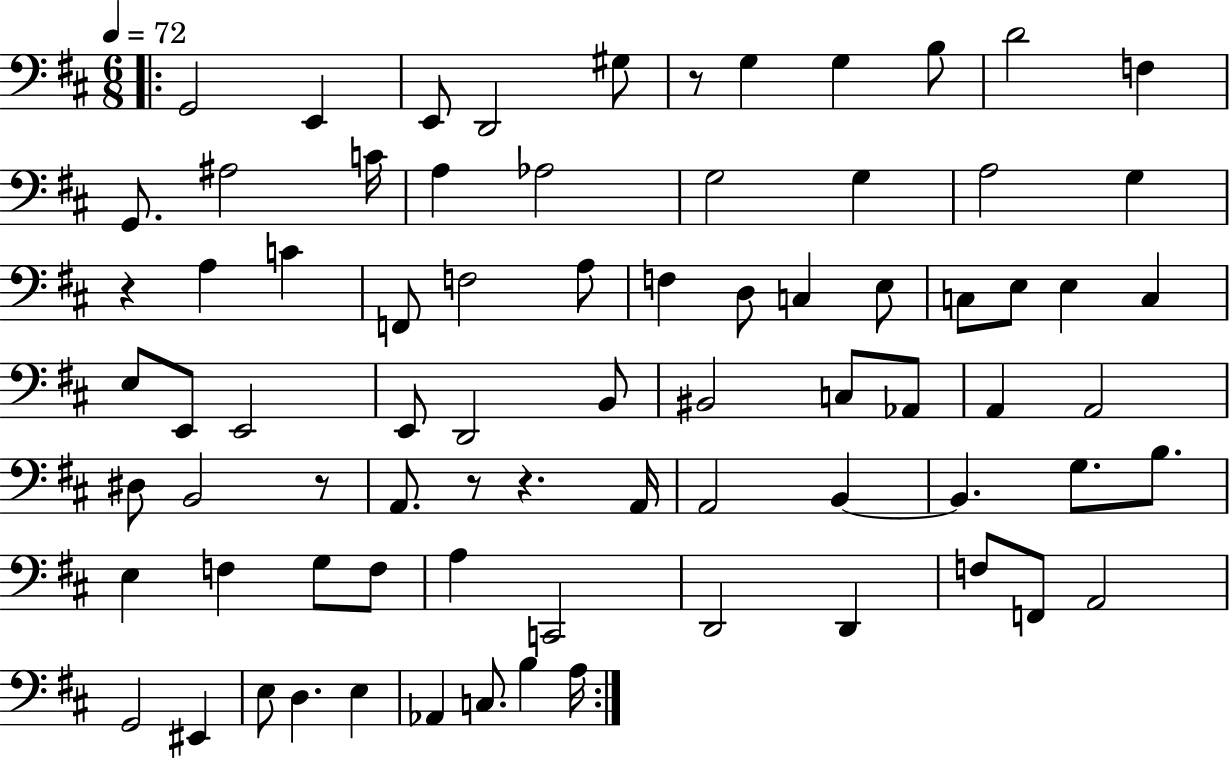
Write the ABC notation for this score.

X:1
T:
M:6/8
L:1/8
Q:1/4=72
K:D clef=bass
|: G,,4 E,,2 | E,, D,,4 ^G, | z G,2 G,2 B, | D4 =F,2 |
G,,3/2 ^A,4 =C/2 | A,2 _A,4 | G,4 G,2 | A,4 G,2 |
z2 A,2 =C2 | =F,, =F,4 A, | =F,2 D, =C,2 E, | =C, E, E,2 =C,2 |
E, E,, E,,4 | E,, D,,4 B,, | ^B,,4 =C, _A,, | A,,2 A,,4 |
^D, B,,4 z | A,,3/2 z z3 A,,/2 | A,,4 B,,2- | B,,3 G,3/2 B,3/2 |
E,2 =F,2 G, =F, | A,2 =C,,4 | D,,4 D,,2 | =F, =F,, A,,4 |
G,,4 ^E,,2 | E, D,3 E,2 | _A,,2 =C,3/2 B,2 =A,/2 :|